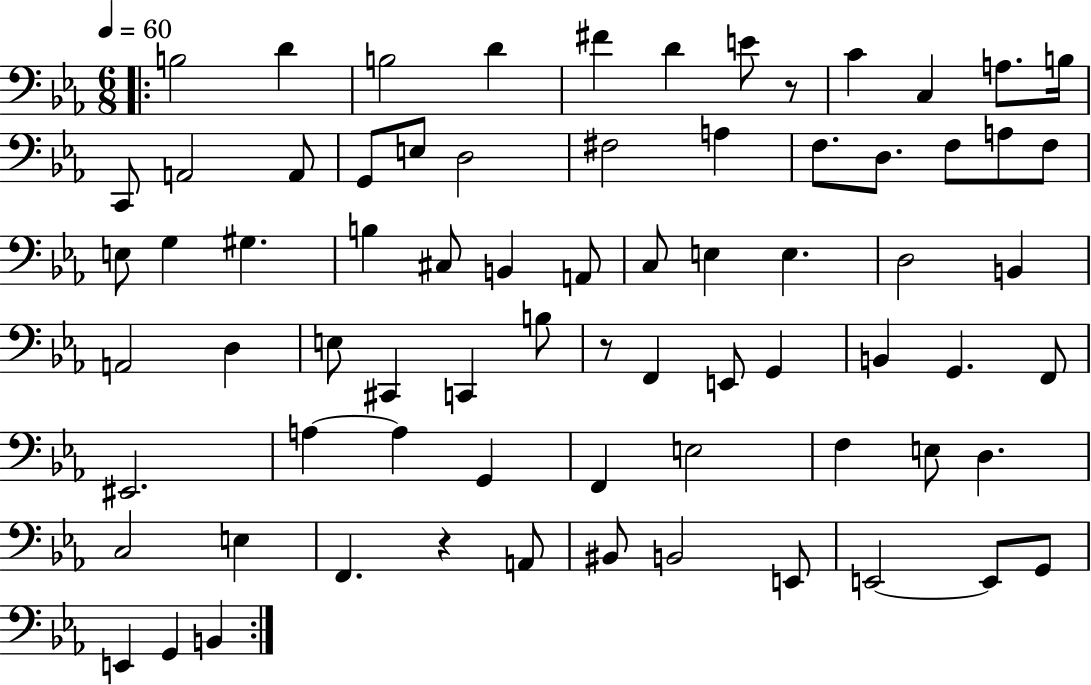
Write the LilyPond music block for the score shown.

{
  \clef bass
  \numericTimeSignature
  \time 6/8
  \key ees \major
  \tempo 4 = 60
  \repeat volta 2 { \bar ".|:" b2 d'4 | b2 d'4 | fis'4 d'4 e'8 r8 | c'4 c4 a8. b16 | \break c,8 a,2 a,8 | g,8 e8 d2 | fis2 a4 | f8. d8. f8 a8 f8 | \break e8 g4 gis4. | b4 cis8 b,4 a,8 | c8 e4 e4. | d2 b,4 | \break a,2 d4 | e8 cis,4 c,4 b8 | r8 f,4 e,8 g,4 | b,4 g,4. f,8 | \break eis,2. | a4~ a4 g,4 | f,4 e2 | f4 e8 d4. | \break c2 e4 | f,4. r4 a,8 | bis,8 b,2 e,8 | e,2~ e,8 g,8 | \break e,4 g,4 b,4 | }
}